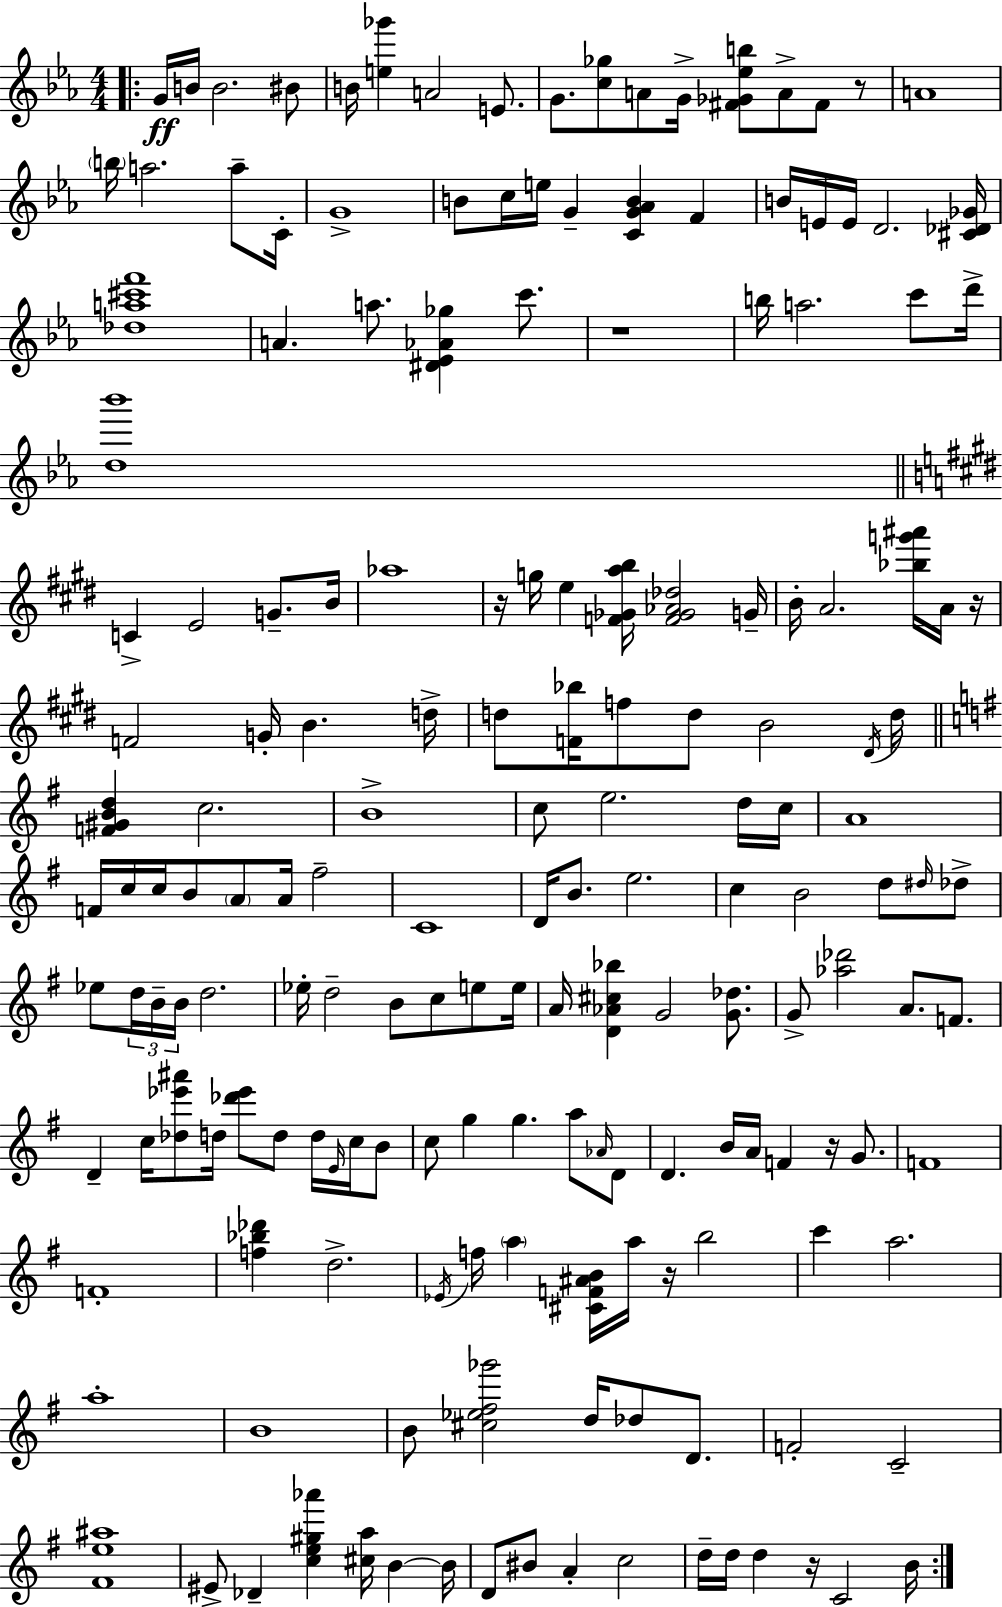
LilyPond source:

{
  \clef treble
  \numericTimeSignature
  \time 4/4
  \key c \minor
  \repeat volta 2 { \bar ".|:" g'16\ff b'16 b'2. bis'8 | b'16 <e'' ges'''>4 a'2 e'8. | g'8. <c'' ges''>8 a'8 g'16-> <fis' ges' ees'' b''>8 a'8-> fis'8 r8 | a'1 | \break \parenthesize b''16 a''2. a''8-- c'16-. | g'1-> | b'8 c''16 e''16 g'4-- <c' g' aes' b'>4 f'4 | b'16 e'16 e'16 d'2. <cis' des' ges'>16 | \break <des'' a'' cis''' f'''>1 | a'4. a''8. <dis' ees' aes' ges''>4 c'''8. | r1 | b''16 a''2. c'''8 d'''16-> | \break <d'' bes'''>1 | \bar "||" \break \key e \major c'4-> e'2 g'8.-- b'16 | aes''1 | r16 g''16 e''4 <f' ges' a'' b''>16 <f' ges' aes' des''>2 g'16-- | b'16-. a'2. <bes'' g''' ais'''>16 a'16 r16 | \break f'2 g'16-. b'4. d''16-> | d''8 <f' bes''>16 f''8 d''8 b'2 \acciaccatura { dis'16 } d''16 | \bar "||" \break \key g \major <f' gis' b' d''>4 c''2. | b'1-> | c''8 e''2. d''16 c''16 | a'1 | \break f'16 c''16 c''16 b'8 \parenthesize a'8 a'16 fis''2-- | c'1 | d'16 b'8. e''2. | c''4 b'2 d''8 \grace { dis''16 } des''8-> | \break ees''8 \tuplet 3/2 { d''16 b'16-- b'16 } d''2. | ees''16-. d''2-- b'8 c''8 e''8 e''16 | a'16 <d' aes' cis'' bes''>4 g'2 <g' des''>8. | g'8-> <aes'' des'''>2 a'8. f'8. | \break d'4-- c''16 <des'' ees''' ais'''>8 d''16 <des''' ees'''>8 d''8 d''16 \grace { e'16 } c''16 b'8 | c''8 g''4 g''4. a''8 \grace { aes'16 } d'8 | d'4. b'16 a'16 f'4 r16 g'8. | f'1 | \break f'1-. | <f'' bes'' des'''>4 d''2.-> | \acciaccatura { ees'16 } f''16 \parenthesize a''4 <cis' f' ais' b'>16 a''16 r16 b''2 | c'''4 a''2. | \break a''1-. | b'1 | b'8 <cis'' ees'' fis'' ges'''>2 d''16 des''8 d'8. | f'2-. c'2-- | \break <fis' e'' ais''>1 | eis'8-> des'4-- <c'' e'' gis'' aes'''>4 <cis'' a''>16 b'4~ b'16 | d'8 bis'8 a'4-. c''2 | d''16-- d''16 d''4 r16 c'2 b'16 | \break }
}